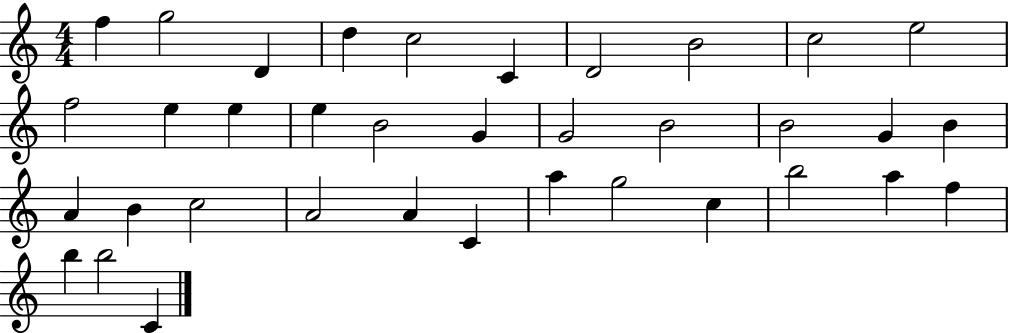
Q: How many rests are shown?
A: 0